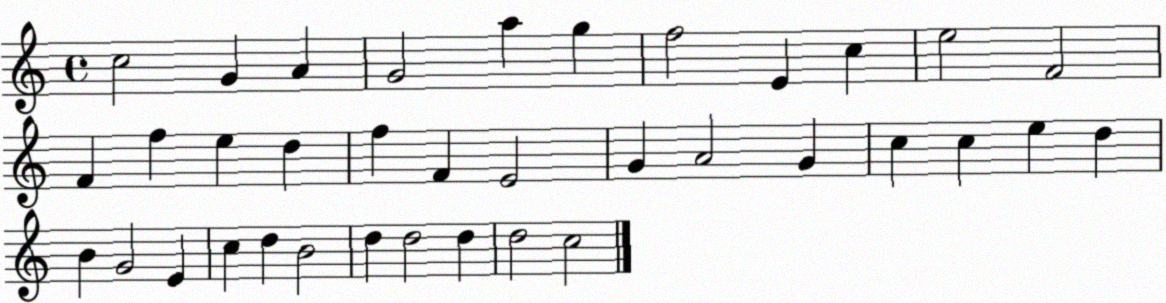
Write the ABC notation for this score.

X:1
T:
M:C
L:1/8
K:C
c4 G2 A2 | G4 a2 g2 | f4 E2 c2 | e4 F4 |
F2 f2 e2 d2 | f2 F2 E4 | G2 A4 G2 | c2 c2 e2 d2 |
B2 G4 E2 | c2 d2 B4 | d2 d4 d2 | d4 c4 |]